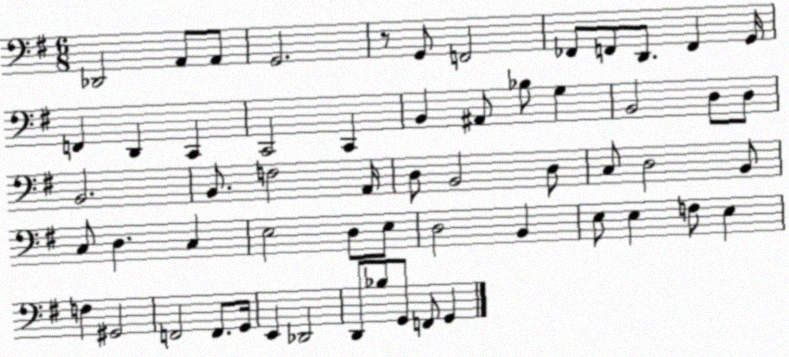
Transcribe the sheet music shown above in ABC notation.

X:1
T:
M:6/8
L:1/8
K:G clef=bass
_D,,4 A,, A,, | G,,6 | z G,, =F,,4 | _F,, =F,, D,,3/2 =F,,2 G,,/2 |
=F,,2 D,,2 C,,2 | C,,4 C,,2 | B,,2 ^A,, _B, G,2 | B,,4 D, D, |
B,,6 | B,,3/2 =F,4 A,,/2 | D, B,,4 D, | C, D,4 B,, |
C, D,3 C,2 | E,4 D, E, | D,4 B,,2 | E, E,2 =F, E,2 |
=F,2 ^G,,4 | =F,,4 =F,,3/2 G,,/2 | E,,2 _D,,4 | D,, _B, G,, =F,, G,,2 |]